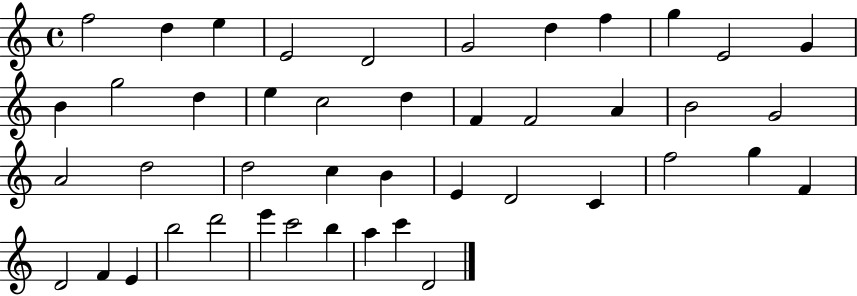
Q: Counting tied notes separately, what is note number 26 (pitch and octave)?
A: C5